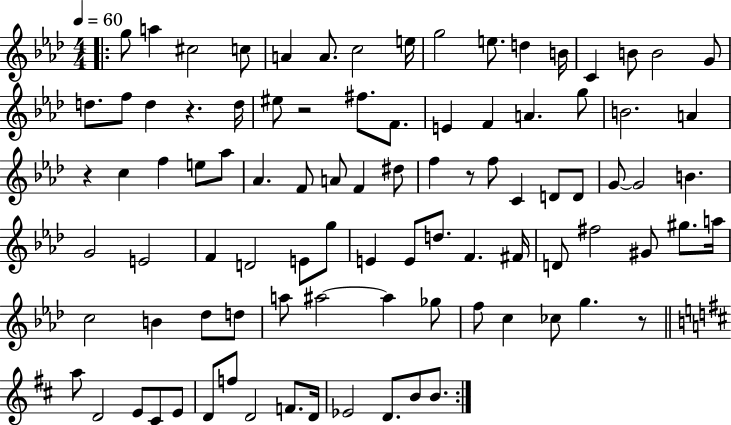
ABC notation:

X:1
T:
M:4/4
L:1/8
Q:1/4=60
K:Ab
|: g =a2 ^c4 =c | =A2 =A3/2 c4 =e/2 | g4 =e3/2 =d2 =B/2 | C2 =B =B4 G |
=d3/2 f =d2 z3 =d/2 | ^e z4 ^f3/2 =F3/2 | =E2 F2 =A3 g | =B6 =A2 |
z2 c2 f2 =e a | A3 F =A F2 ^d | f2 z f C2 =D =D | G- G4 =B3 |
G4 =E4 | F2 =D4 =E g | =E2 =E =d3/2 F3 ^F/2 | =D ^f4 ^G ^g3/2 =a/2 |
c4 =B2 d =d | =a ^a4- ^a2 _g | f c2 _c g3 z ||
K:D
a D4 E C E | D =f D4 =F3/2 D/2 | _E4 D3/2 B B3/2 :|